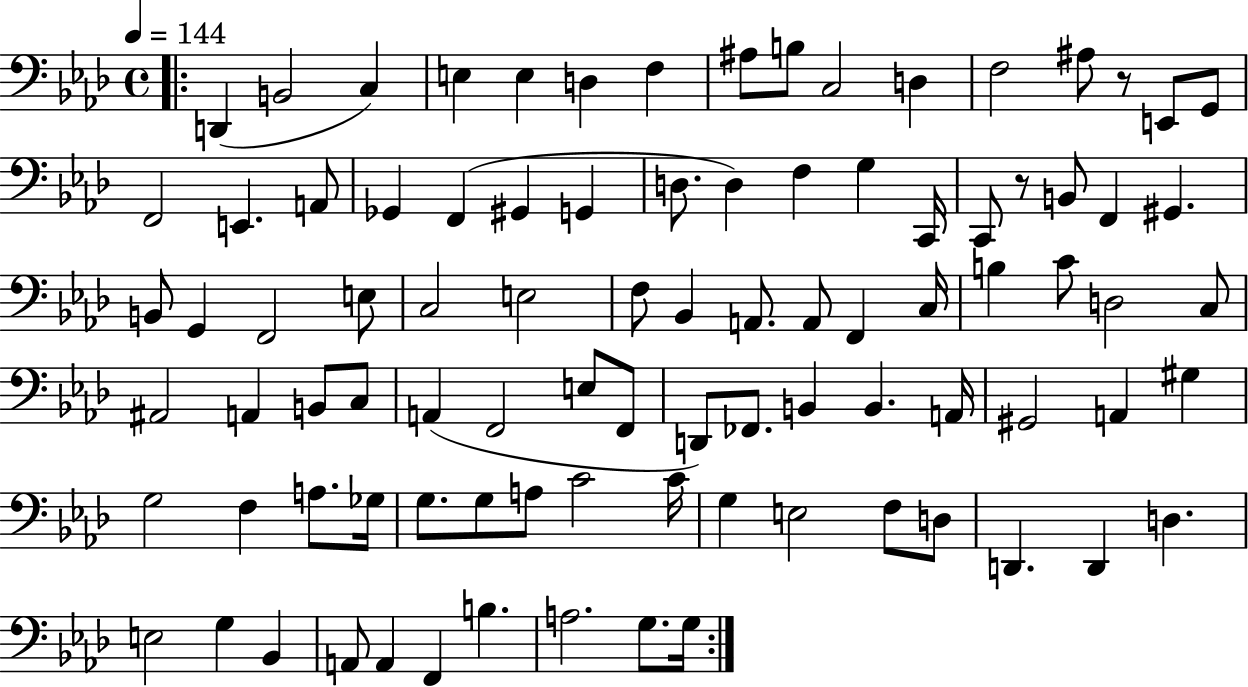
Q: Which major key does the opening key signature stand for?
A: Ab major